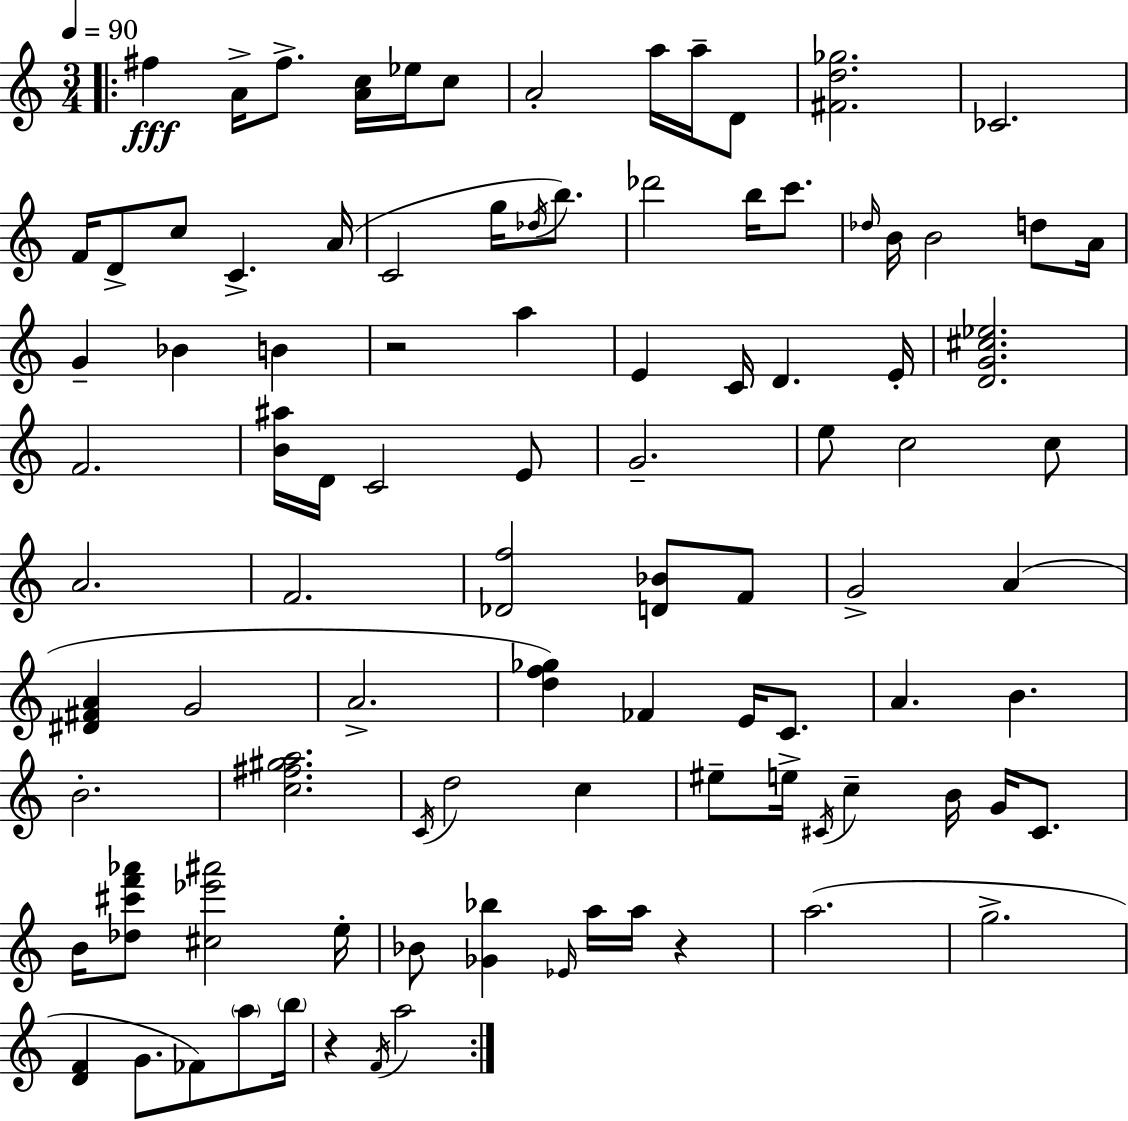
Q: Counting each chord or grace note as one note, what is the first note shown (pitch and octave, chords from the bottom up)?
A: F#5